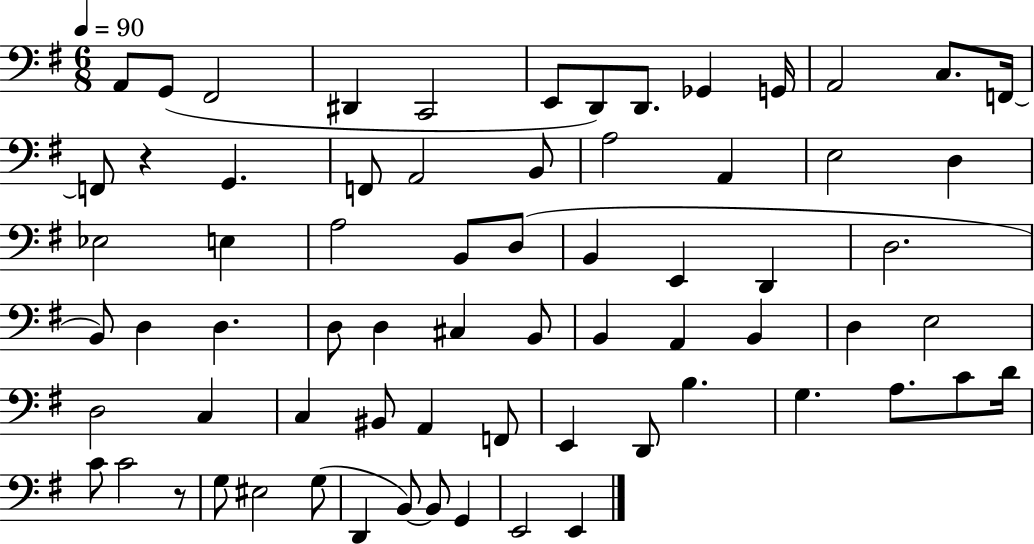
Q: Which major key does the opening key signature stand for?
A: G major